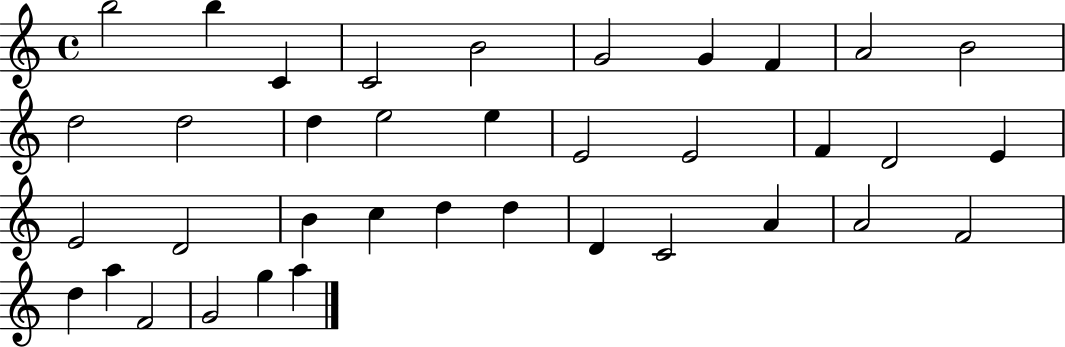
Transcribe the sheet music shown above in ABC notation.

X:1
T:
M:C
L:1/8
K:C
b4 b2 C2 | C4 B4 | G4 G2 F2 | A4 B4 |
d4 d4 | d2 e4 e2 | E4 E4 | F2 D4 E2 |
E4 D4 | B2 c2 d2 d2 | D2 C4 A2 | A4 F4 |
d2 a2 F4 | G4 g2 a2 |]